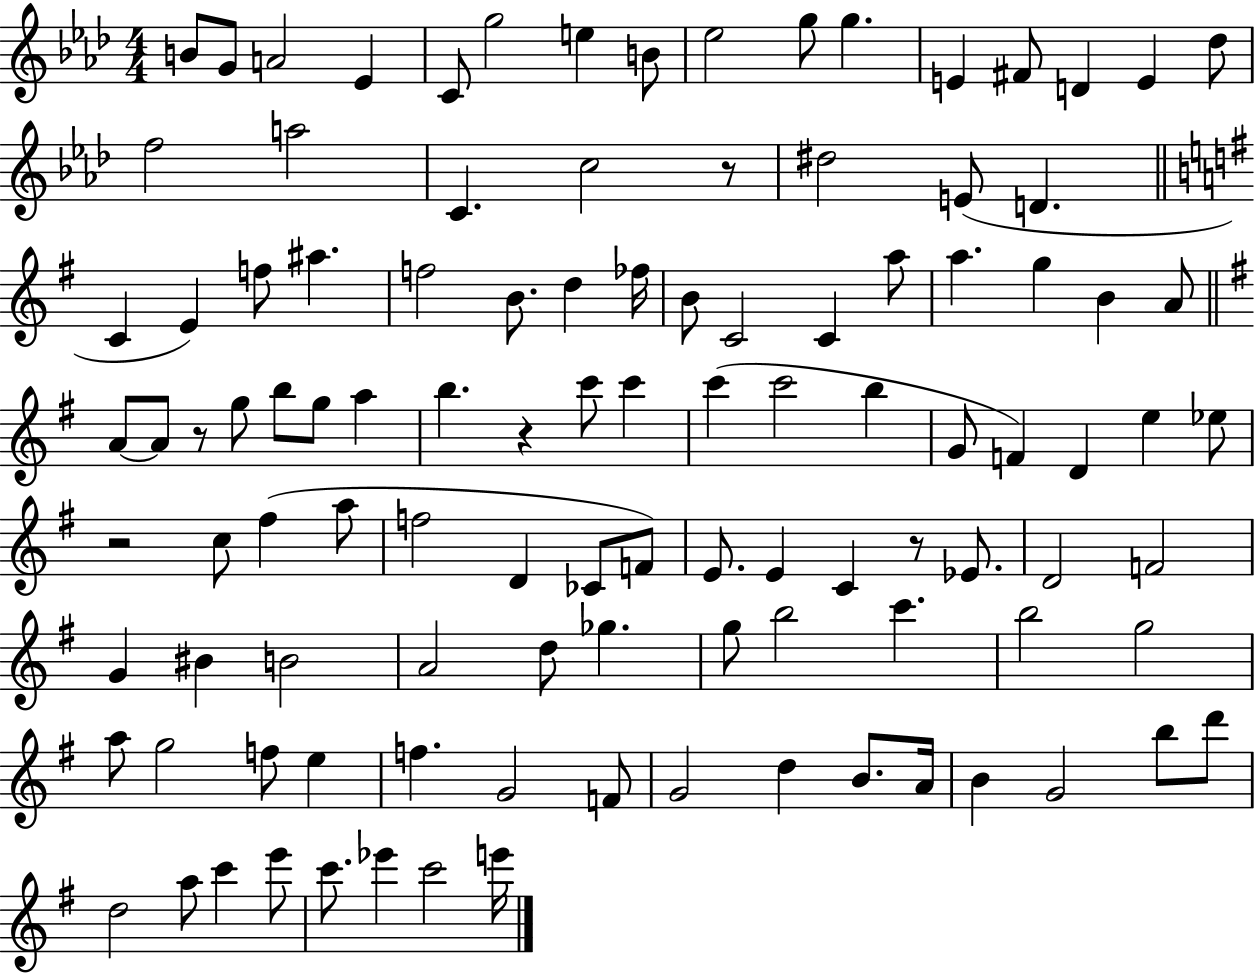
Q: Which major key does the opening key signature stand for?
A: Ab major